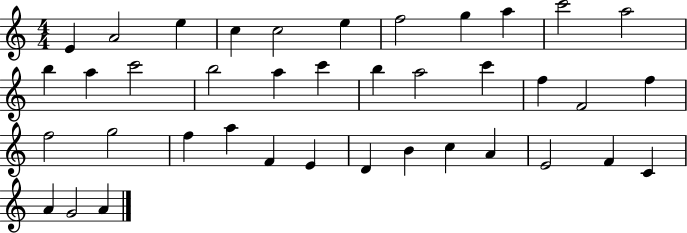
E4/q A4/h E5/q C5/q C5/h E5/q F5/h G5/q A5/q C6/h A5/h B5/q A5/q C6/h B5/h A5/q C6/q B5/q A5/h C6/q F5/q F4/h F5/q F5/h G5/h F5/q A5/q F4/q E4/q D4/q B4/q C5/q A4/q E4/h F4/q C4/q A4/q G4/h A4/q